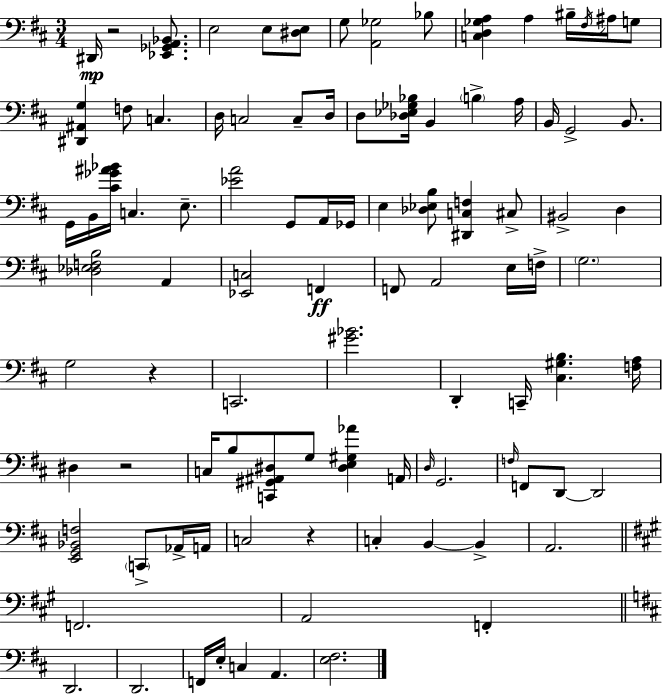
{
  \clef bass
  \numericTimeSignature
  \time 3/4
  \key d \major
  dis,16\mp r2 <ees, ges, a, bes,>8. | e2 e8 <dis e>8 | g8 <a, ges>2 bes8 | <c d ges a>4 a4 bis16-- \acciaccatura { fis16 } ais16 g8 | \break <dis, ais, g>4 f8 c4. | d16 c2 c8-- d16 | d8 <des ees ges bes>16 b,4 \parenthesize b4-> a16 | b,16 g,2-> b,8. | \break g,16 b,16 <cis' ges' ais' bes'>16 c4. e8.-- | <ees' a'>2 g,8 a,16 ges,16 | e4 <des ees b>8 <dis, c f>4 cis8-> | bis,2-> d4 | \break <des ees f b>2 a,4 | <ees, c>2 f,4\ff | f,8 a,2 e16 f16-> | \parenthesize g2. | \break g2 r4 | c,2. | <gis' bes'>2. | d,4-. c,16-- <cis gis b>4. <f a>16 | \break dis4 r2 | c16 b8 <c, gis, ais, dis>8 g8 <dis e gis aes'>4 a,16 | \grace { d16 } g,2. | \grace { f16 } f,8 d,8~ d,2 | \break <e, g, bes, f>2 \parenthesize c,8-> aes,16-> a,16 | c2 r4 | c4-. b,4~ b,4-> | a,2. | \break \bar "||" \break \key a \major f,2. | a,2 f,4-. | \bar "||" \break \key b \minor d,2. | d,2. | f,16 e16-. c4 a,4. | <e fis>2. | \break \bar "|."
}